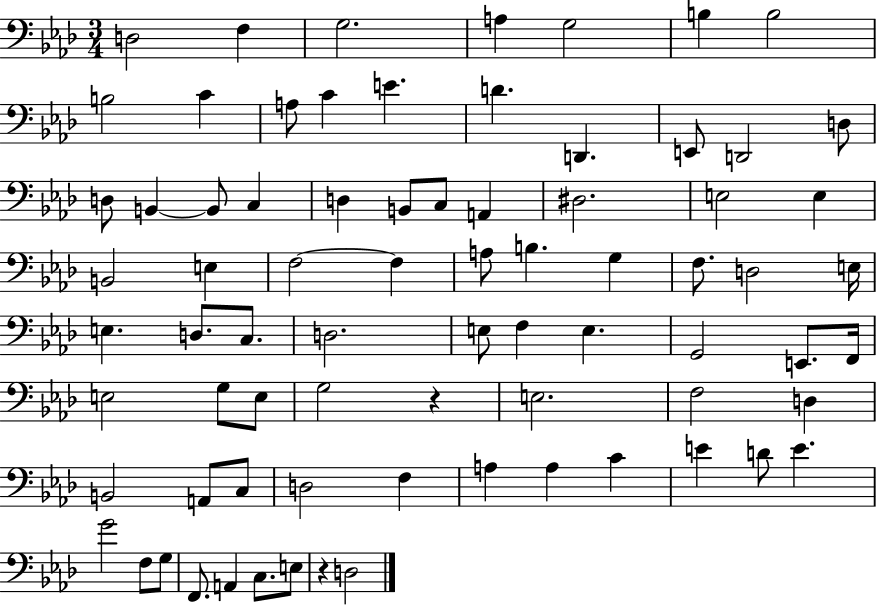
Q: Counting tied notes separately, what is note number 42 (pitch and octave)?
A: D3